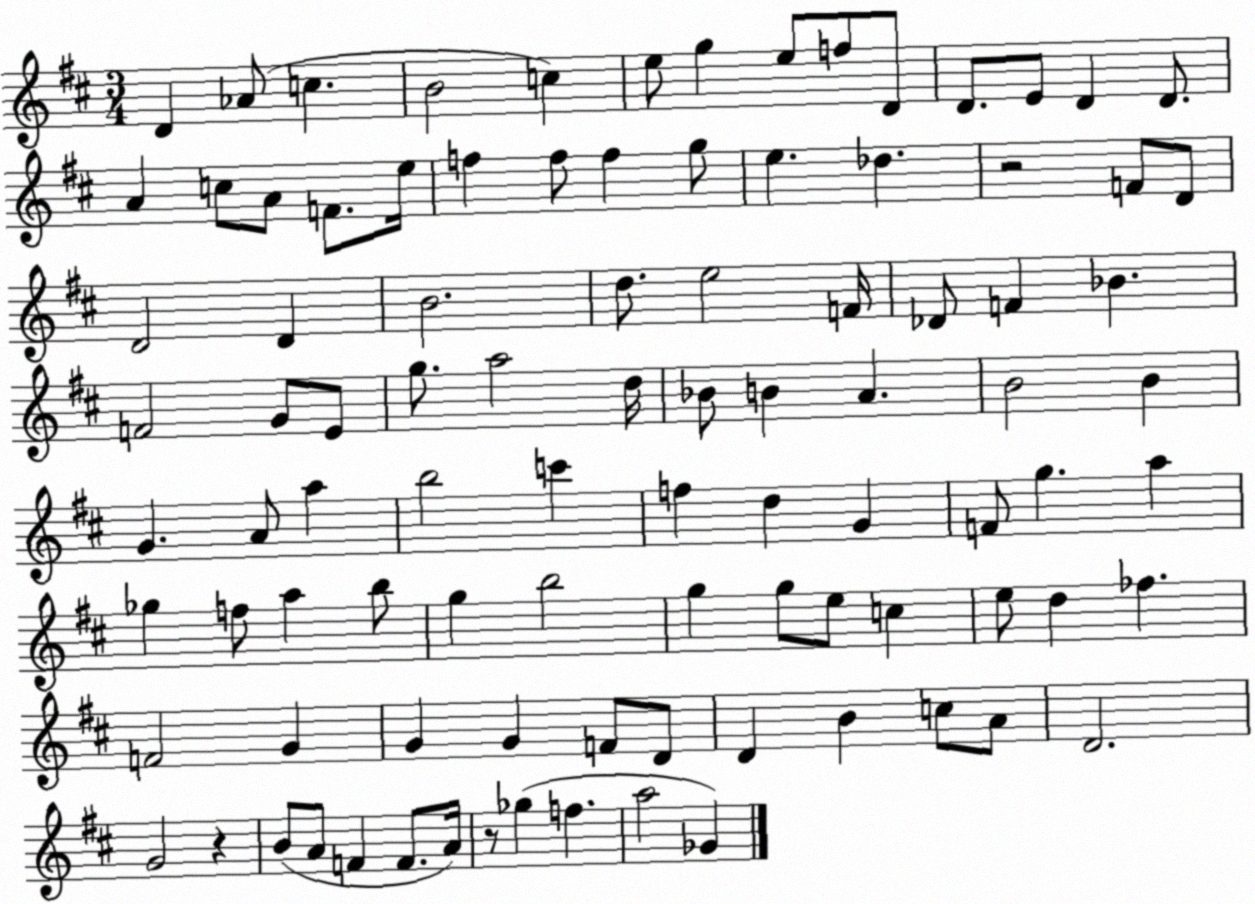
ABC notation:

X:1
T:
M:3/4
L:1/8
K:D
D2 (_A =c3 | B4 =c2) | e g2 e =f D | D3/2 E D2 D3/2 |
A2 =c A =F3/2 e/2 | =f2 =f =f2 g | e3 _d3 | z4 =F D |
D4 D2 | B6 | d3/2 e4 =F/2 | _D =F2 _B3 |
=F4 G E | g3/2 a4 d/2 | _B =B2 A3 | B4 B2 |
G3 A a2 | b4 =c'2 | =f2 d2 G2 | =F g3 a2 |
_g2 =f a2 b | g2 b4 | g2 g e =c2 | e d2 _f3 |
=F4 G2 | G2 G2 =F D | D2 B2 =c A | D6 |
G4 z2 | (B A =F2 =F3/2 A/2) | z (_g2 =f3 | a4 _G2) |]